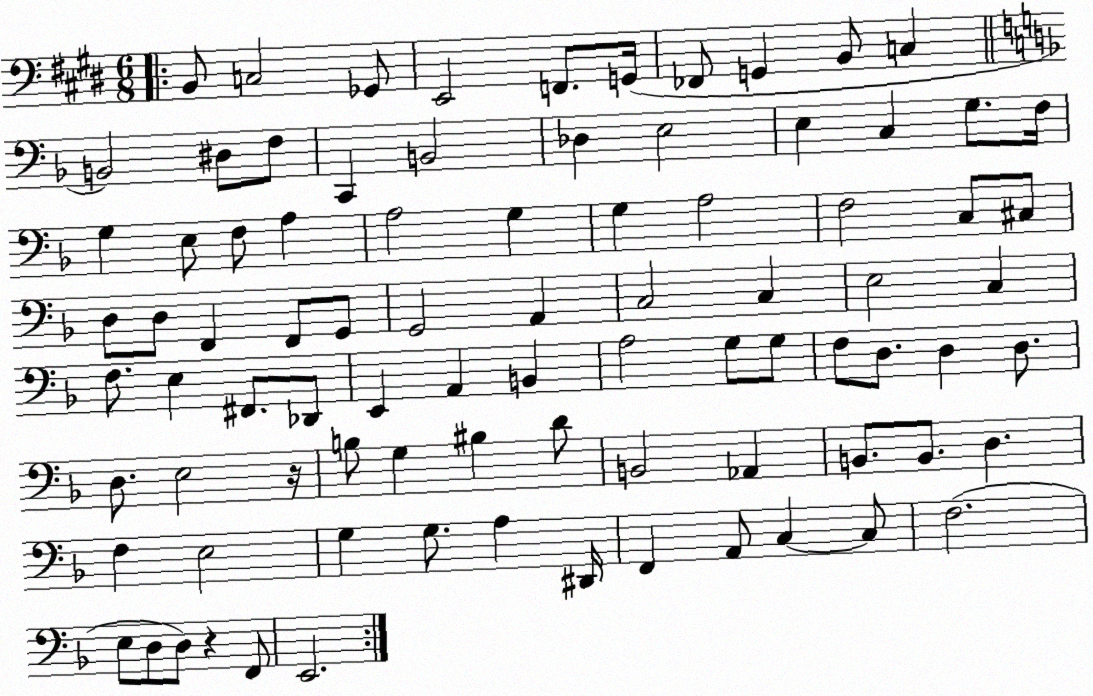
X:1
T:
M:6/8
L:1/8
K:E clef=bass
|: B,, =C,4 _G,, | E,,4 =F,,3/2 (=G,,/2 | _F,, =G,,2 B,, =C,2 ||
K:F clef=bass
=B,,4) ^D, F, | C,,2 =B,,4 | _D,2 E,4 | E,2 C,2 G,3/2 F,/2 |
G,2 E, F, A,2 | A,4 G,2 | G,2 A,4 | F,4 C, ^C, |
D, D, F,,2 F,, G,, | G,,4 A,,2 | C,4 C,2 | E,4 C,2 |
F,3/2 E,2 ^F,,3/2 _D,, | E,,2 A,,2 =B,,2 | A,4 G, G, | F, D,3/2 D,2 D,3/2 |
D,3/2 E,4 z/2 | =B, G,2 ^B,2 D | =B,,4 _A,,2 | =B,,3/2 =B,,3/2 D,3 |
F,2 E,4 | G,2 G,3/2 A,2 ^D,,/2 | F,,2 A,, C,2- C, | (F,6 |
E, D, D,) z2 F,, | E,,6 :|